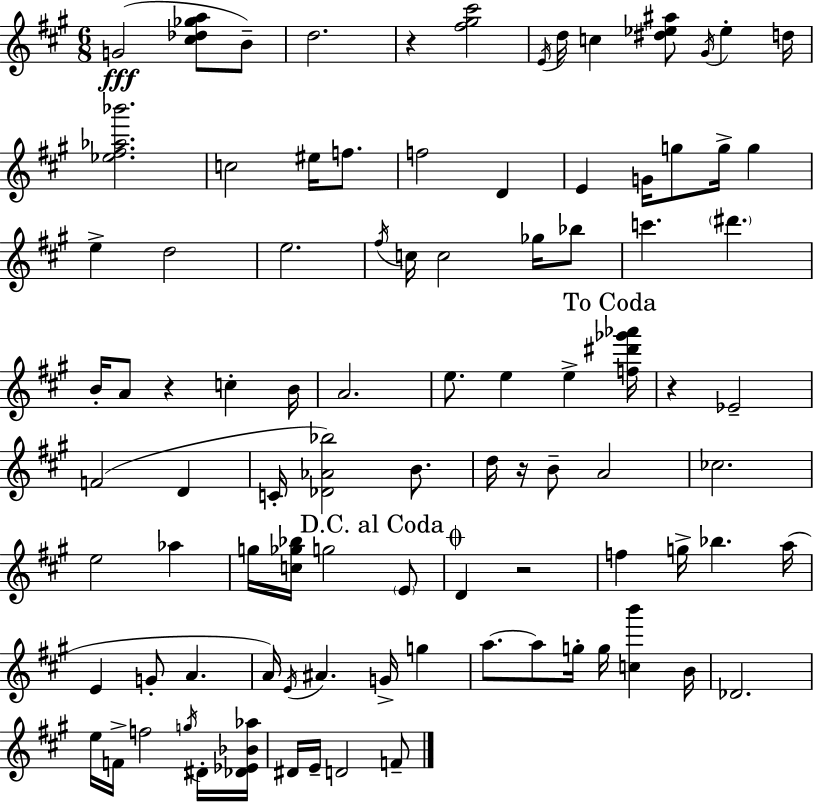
G4/h [C#5,Db5,Gb5,A5]/e B4/e D5/h. R/q [F#5,G#5,C#6]/h {E4/s} D5/s C5/q [D#5,Eb5,A#5]/e {G#4/s} Eb5/q D5/s [Eb5,F#5,Ab5,Bb6]/h. C5/h E#5/s F5/e. F5/h D4/q E4/q G4/s G5/e G5/s G5/q E5/q D5/h E5/h. {F#5/s} C5/s C5/h Gb5/s Bb5/e C6/q. D#6/q. B4/s A4/e R/q C5/q B4/s A4/h. E5/e. E5/q E5/q [F5,D#6,Gb6,Ab6]/s R/q Eb4/h F4/h D4/q C4/s [Db4,Ab4,Bb5]/h B4/e. D5/s R/s B4/e A4/h Cb5/h. E5/h Ab5/q G5/s [C5,Gb5,Bb5]/s G5/h E4/e D4/q R/h F5/q G5/s Bb5/q. A5/s E4/q G4/e A4/q. A4/s {E4/s} A#4/q. G4/s G5/q A5/e. A5/e G5/s G5/s [C5,B6]/q B4/s Db4/h. E5/s F4/s F5/h {G5/s} D#4/s [Db4,Eb4,Bb4,Ab5]/s D#4/s E4/s D4/h F4/e